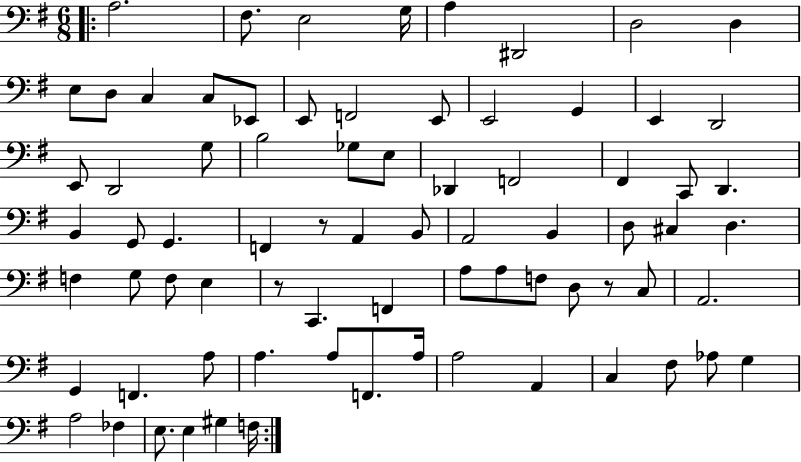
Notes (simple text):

A3/h. F#3/e. E3/h G3/s A3/q D#2/h D3/h D3/q E3/e D3/e C3/q C3/e Eb2/e E2/e F2/h E2/e E2/h G2/q E2/q D2/h E2/e D2/h G3/e B3/h Gb3/e E3/e Db2/q F2/h F#2/q C2/e D2/q. B2/q G2/e G2/q. F2/q R/e A2/q B2/e A2/h B2/q D3/e C#3/q D3/q. F3/q G3/e F3/e E3/q R/e C2/q. F2/q A3/e A3/e F3/e D3/e R/e C3/e A2/h. G2/q F2/q. A3/e A3/q. A3/e F2/e. A3/s A3/h A2/q C3/q F#3/e Ab3/e G3/q A3/h Fb3/q E3/e. E3/q G#3/q F3/s